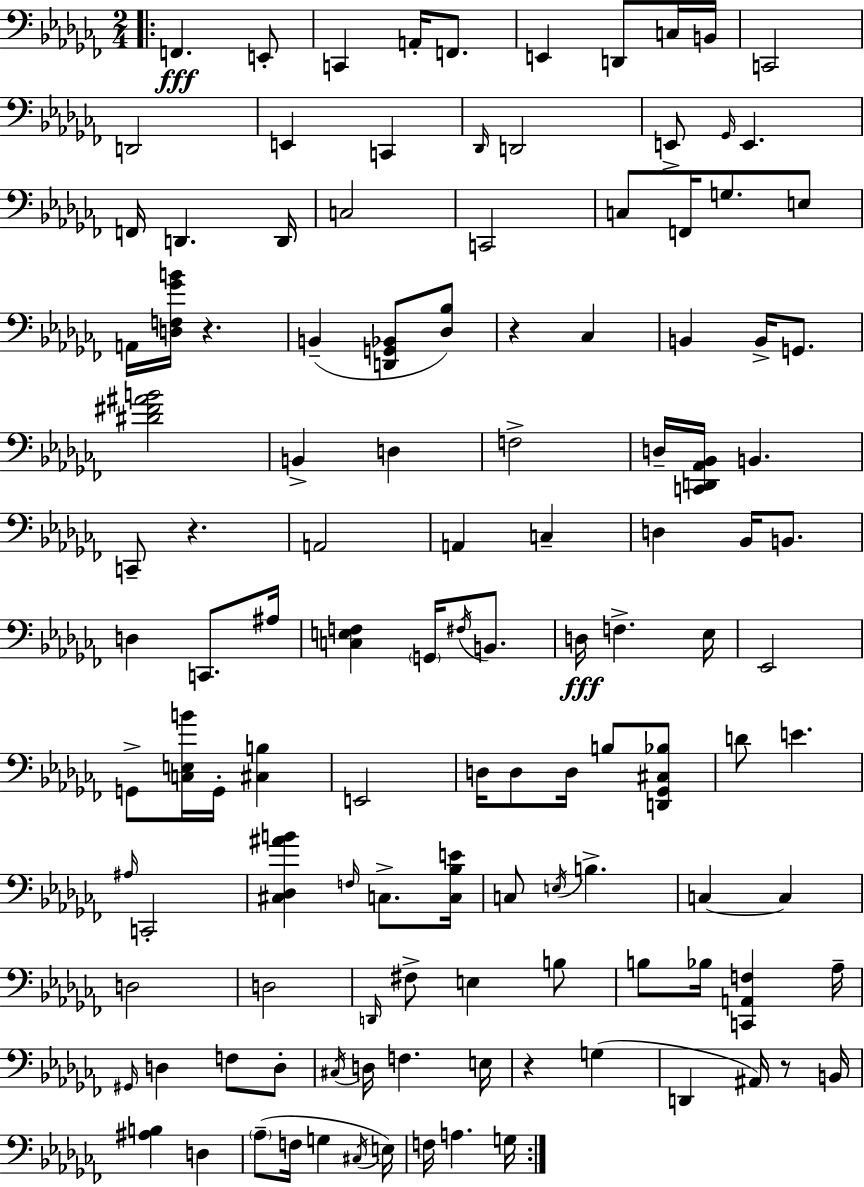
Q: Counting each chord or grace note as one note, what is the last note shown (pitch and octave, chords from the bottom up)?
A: G3